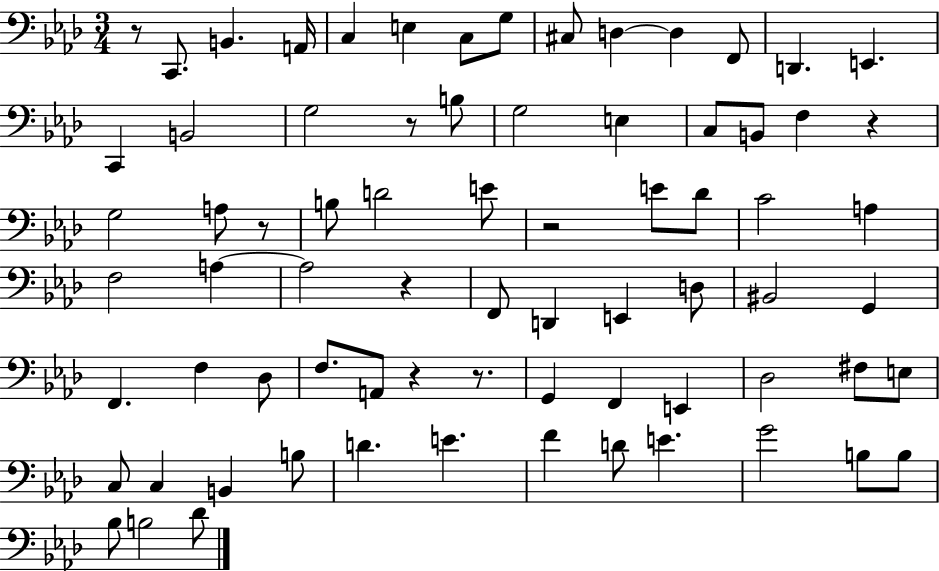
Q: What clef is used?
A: bass